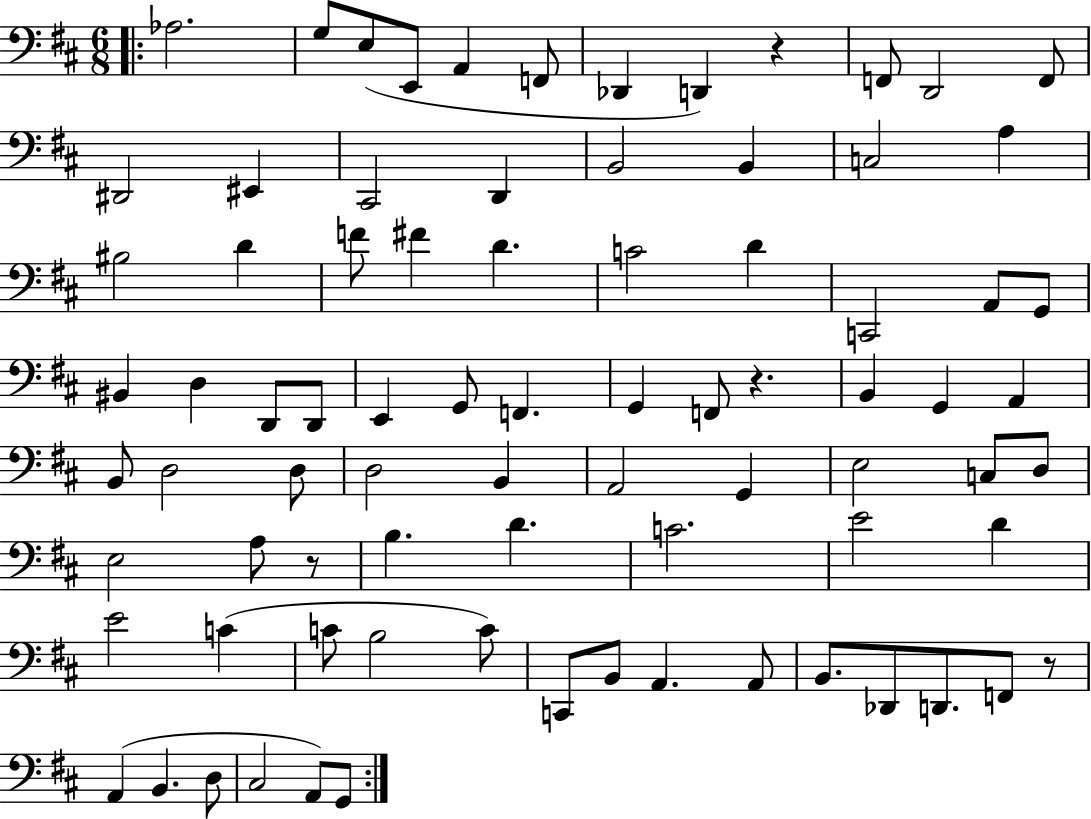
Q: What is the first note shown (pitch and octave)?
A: Ab3